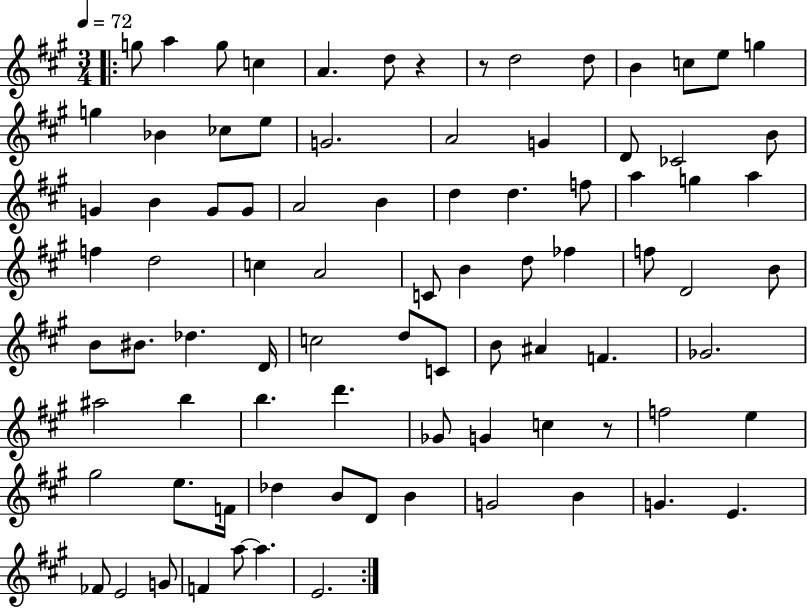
G5/e A5/q G5/e C5/q A4/q. D5/e R/q R/e D5/h D5/e B4/q C5/e E5/e G5/q G5/q Bb4/q Cb5/e E5/e G4/h. A4/h G4/q D4/e Cb4/h B4/e G4/q B4/q G4/e G4/e A4/h B4/q D5/q D5/q. F5/e A5/q G5/q A5/q F5/q D5/h C5/q A4/h C4/e B4/q D5/e Fb5/q F5/e D4/h B4/e B4/e B#4/e. Db5/q. D4/s C5/h D5/e C4/e B4/e A#4/q F4/q. Gb4/h. A#5/h B5/q B5/q. D6/q. Gb4/e G4/q C5/q R/e F5/h E5/q G#5/h E5/e. F4/s Db5/q B4/e D4/e B4/q G4/h B4/q G4/q. E4/q. Fb4/e E4/h G4/e F4/q A5/e A5/q. E4/h.